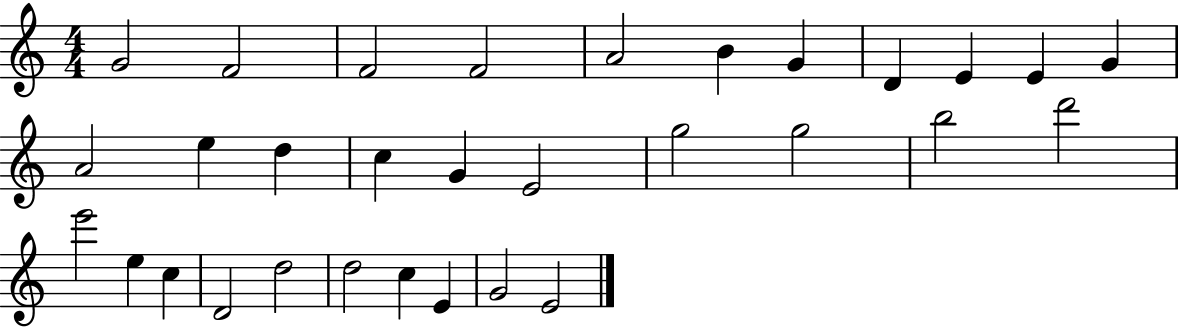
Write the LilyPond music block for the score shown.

{
  \clef treble
  \numericTimeSignature
  \time 4/4
  \key c \major
  g'2 f'2 | f'2 f'2 | a'2 b'4 g'4 | d'4 e'4 e'4 g'4 | \break a'2 e''4 d''4 | c''4 g'4 e'2 | g''2 g''2 | b''2 d'''2 | \break e'''2 e''4 c''4 | d'2 d''2 | d''2 c''4 e'4 | g'2 e'2 | \break \bar "|."
}